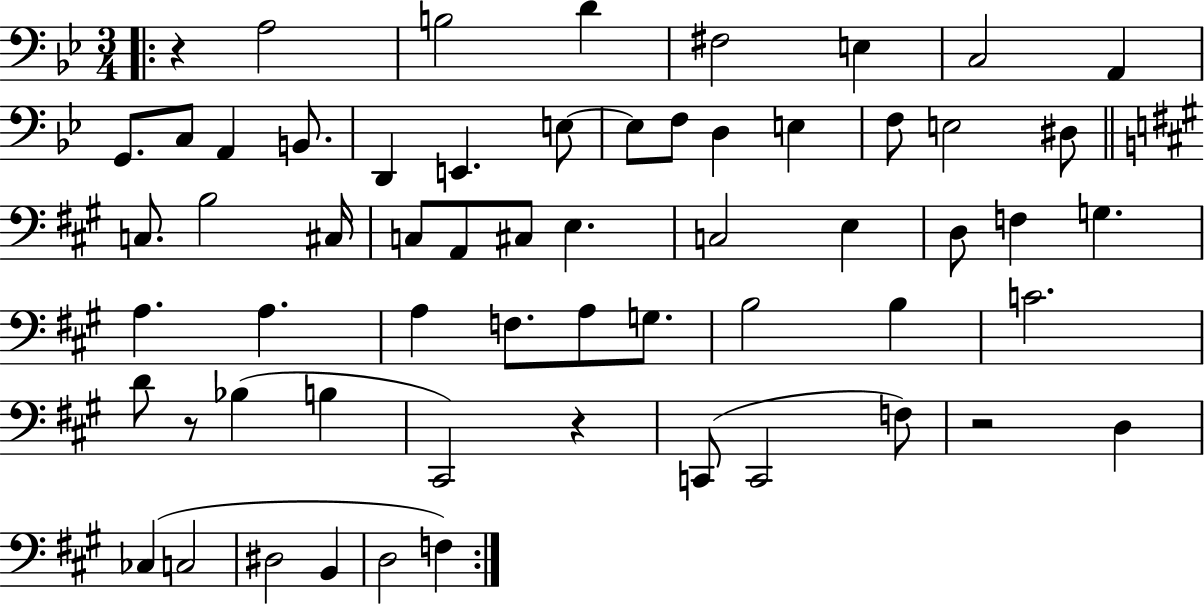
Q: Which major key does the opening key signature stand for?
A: Bb major